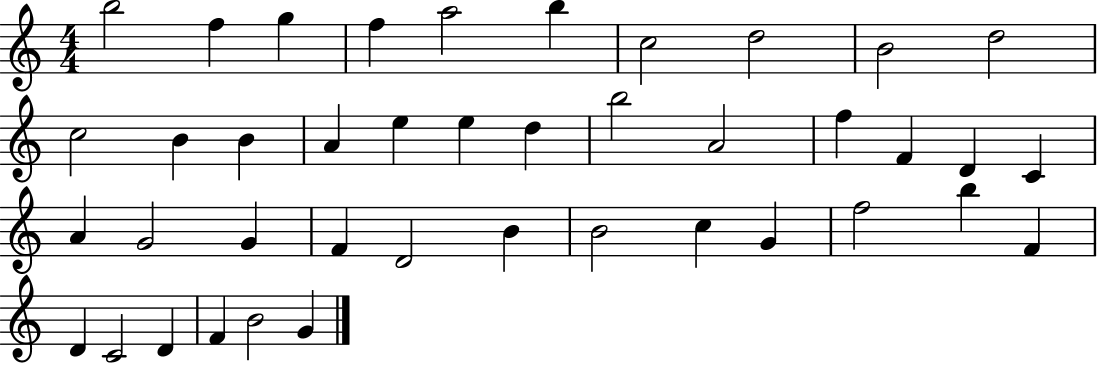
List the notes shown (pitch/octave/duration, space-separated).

B5/h F5/q G5/q F5/q A5/h B5/q C5/h D5/h B4/h D5/h C5/h B4/q B4/q A4/q E5/q E5/q D5/q B5/h A4/h F5/q F4/q D4/q C4/q A4/q G4/h G4/q F4/q D4/h B4/q B4/h C5/q G4/q F5/h B5/q F4/q D4/q C4/h D4/q F4/q B4/h G4/q